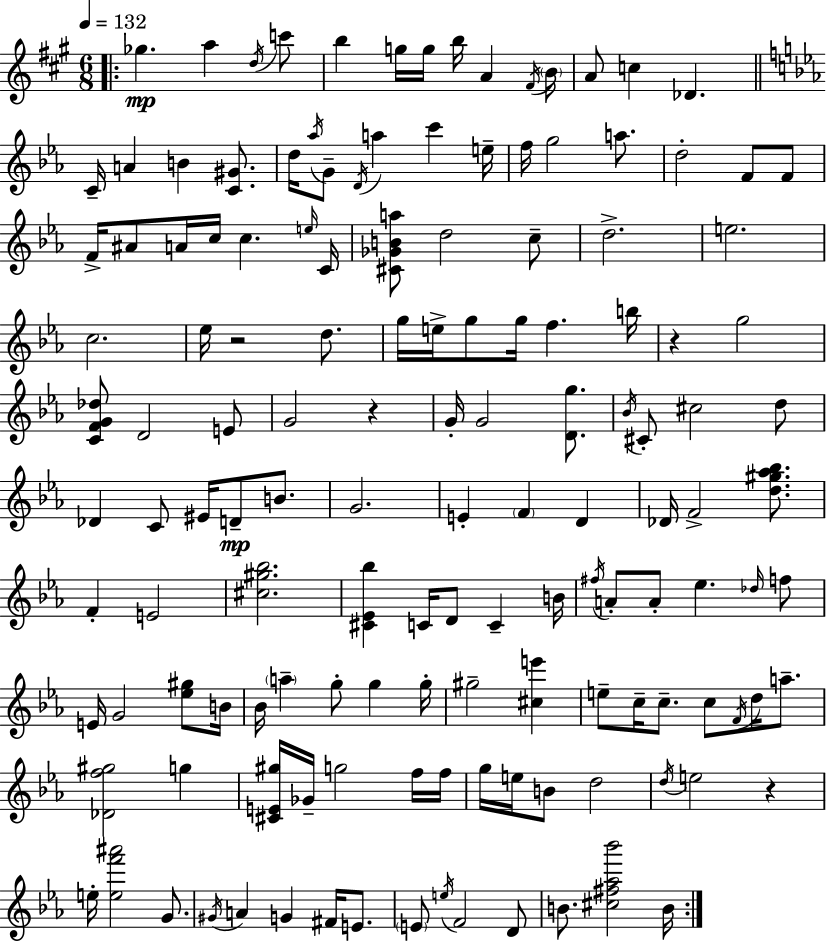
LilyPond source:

{
  \clef treble
  \numericTimeSignature
  \time 6/8
  \key a \major
  \tempo 4 = 132
  \repeat volta 2 { \bar ".|:" ges''4.\mp a''4 \acciaccatura { d''16 } c'''8 | b''4 g''16 g''16 b''16 a'4 \acciaccatura { fis'16 } \parenthesize b'16 | a'8 c''4 des'4. | \bar "||" \break \key ees \major c'16-- a'4 b'4 <c' gis'>8. | d''16 \acciaccatura { aes''16 } g'8-- \acciaccatura { d'16 } a''4 c'''4 e''16-- | f''16 g''2 a''8. | d''2-. f'8 f'8 | \break f'16-> ais'8 a'16 c''16 c''4. \grace { e''16 } c'16 | <cis' ges' b' a''>8 d''2 c''8-- | d''2.-> | e''2. | \break c''2. | ees''16 r2 d''8. | g''16 e''16-> g''8 g''16 f''4. b''16 | r4 g''2 | \break <c' f' g' des''>8 d'2 e'8 | g'2 r4 | g'16-. g'2 <d' g''>8. | \acciaccatura { bes'16 } cis'8-. cis''2 d''8 | \break des'4 c'8 eis'16 d'8--\mp b'8. | g'2. | e'4-. \parenthesize f'4 d'4 | des'16 f'2-> <d'' gis'' aes'' bes''>8. | \break f'4-. e'2 | <cis'' gis'' bes''>2. | <cis' ees' bes''>4 c'16 d'8 c'4-- b'16 | \acciaccatura { fis''16 } a'8-. a'8-. ees''4. \grace { des''16 } f''8 | \break e'16 g'2 <ees'' gis''>8 b'16 | bes'16 \parenthesize a''4-- g''8-. g''4 g''16-. | gis''2-- <cis'' e'''>4 | e''8-- c''16-- c''8.-- c''8 \acciaccatura { f'16 } d''16 a''8.-- | \break <des' f'' gis''>2 g''4 | <cis' e' gis''>16 ges'16-- g''2 f''16 f''16 | g''16 e''16 b'8 d''2 | \acciaccatura { d''16 } e''2 r4 | \break e''16-. <e'' f''' ais'''>2 g'8. | \acciaccatura { gis'16 } a'4 g'4 fis'16 e'8. | \parenthesize e'8 \acciaccatura { e''16 } f'2 d'8 | b'8. <cis'' fis'' aes'' bes'''>2 b'16 | \break }
}